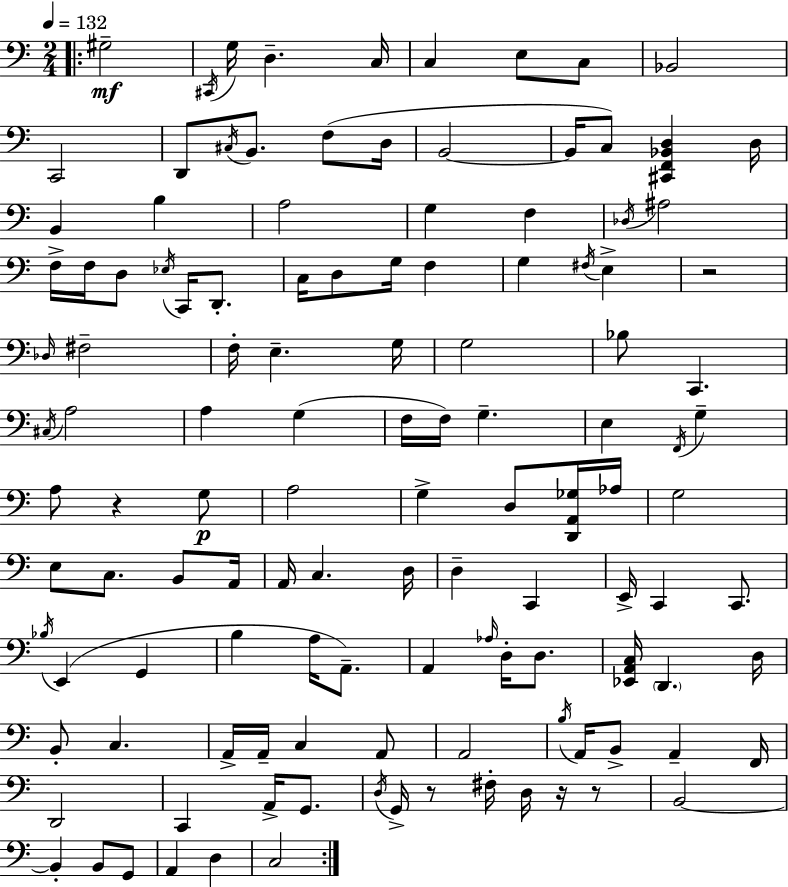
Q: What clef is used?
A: bass